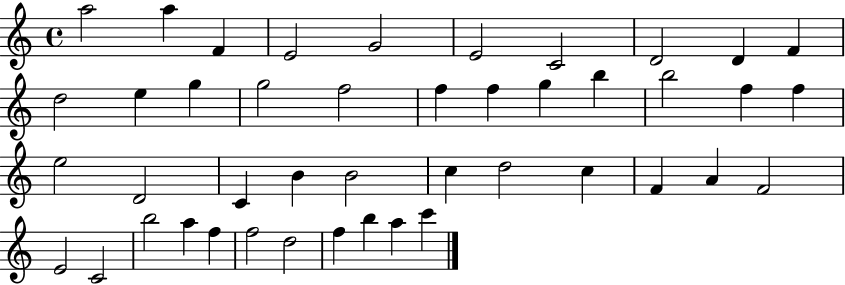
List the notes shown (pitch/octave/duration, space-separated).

A5/h A5/q F4/q E4/h G4/h E4/h C4/h D4/h D4/q F4/q D5/h E5/q G5/q G5/h F5/h F5/q F5/q G5/q B5/q B5/h F5/q F5/q E5/h D4/h C4/q B4/q B4/h C5/q D5/h C5/q F4/q A4/q F4/h E4/h C4/h B5/h A5/q F5/q F5/h D5/h F5/q B5/q A5/q C6/q